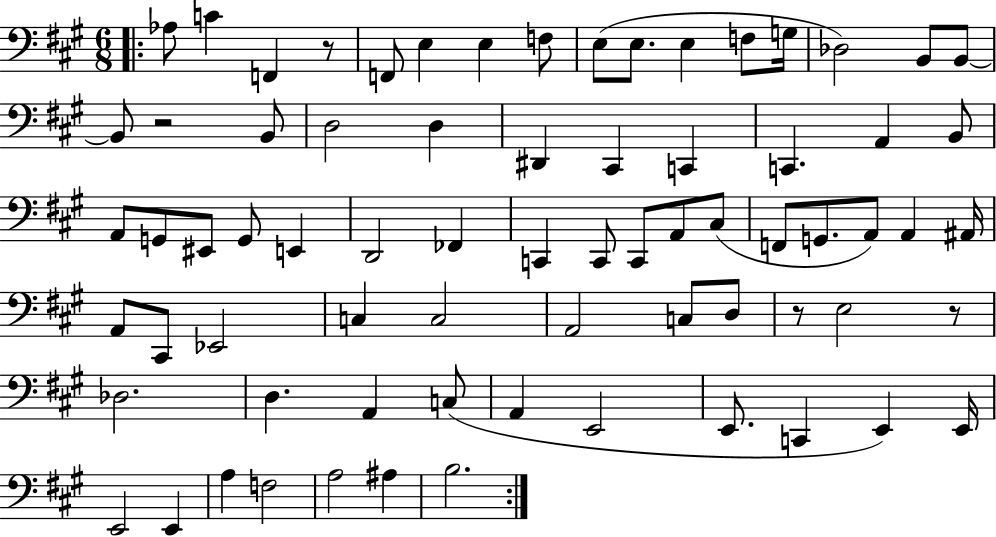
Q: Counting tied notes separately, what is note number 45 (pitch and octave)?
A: Eb2